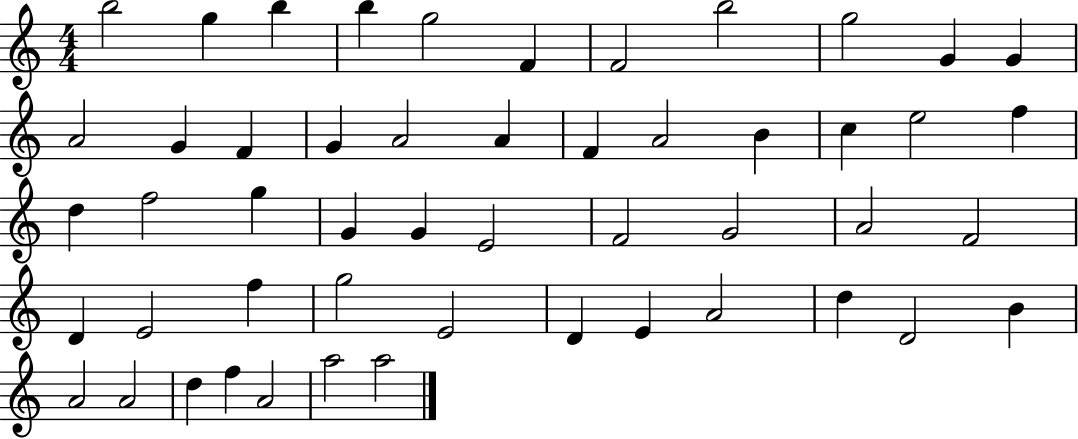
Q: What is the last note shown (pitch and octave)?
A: A5